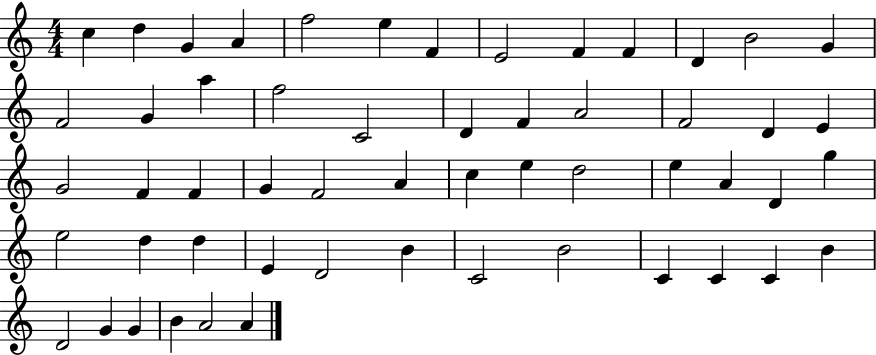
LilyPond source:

{
  \clef treble
  \numericTimeSignature
  \time 4/4
  \key c \major
  c''4 d''4 g'4 a'4 | f''2 e''4 f'4 | e'2 f'4 f'4 | d'4 b'2 g'4 | \break f'2 g'4 a''4 | f''2 c'2 | d'4 f'4 a'2 | f'2 d'4 e'4 | \break g'2 f'4 f'4 | g'4 f'2 a'4 | c''4 e''4 d''2 | e''4 a'4 d'4 g''4 | \break e''2 d''4 d''4 | e'4 d'2 b'4 | c'2 b'2 | c'4 c'4 c'4 b'4 | \break d'2 g'4 g'4 | b'4 a'2 a'4 | \bar "|."
}